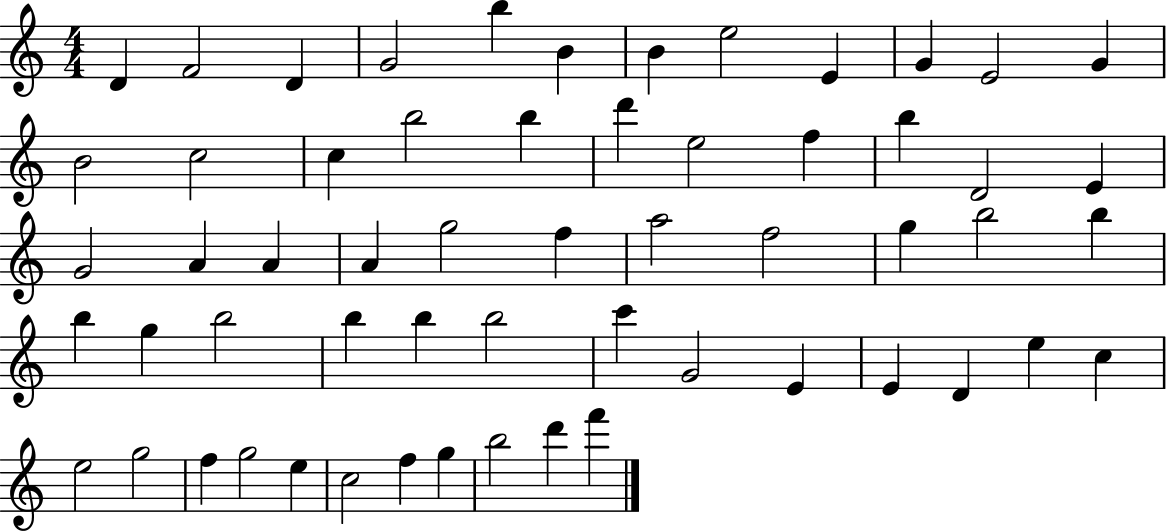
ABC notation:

X:1
T:
M:4/4
L:1/8
K:C
D2 F4 D2 | G4 b2 B2 | B2 e4 E2 | G2 E4 G2 |
B4 c4 | c2 b4 b2 | d'2 e4 f2 | b2 D4 E2 |
G4 A2 A2 | A2 g4 f2 | a4 f4 | g2 b4 b2 |
b2 g2 b4 | b2 b2 b4 | c'2 G4 E2 | E2 D2 e2 c2 |
e4 g4 | f2 g4 e2 | c4 f2 g2 | b4 d'2 f'2 |]